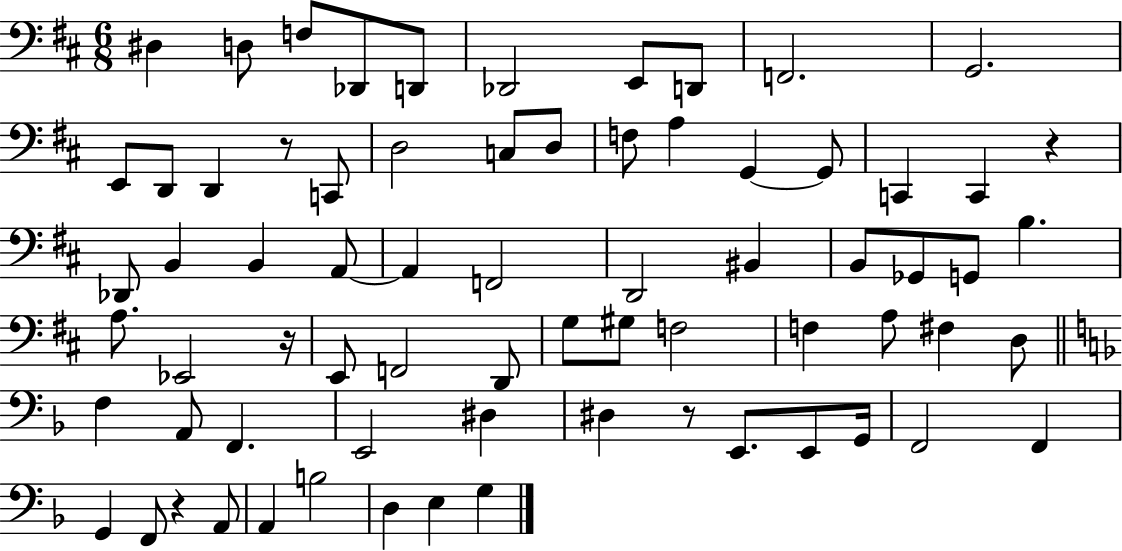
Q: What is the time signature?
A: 6/8